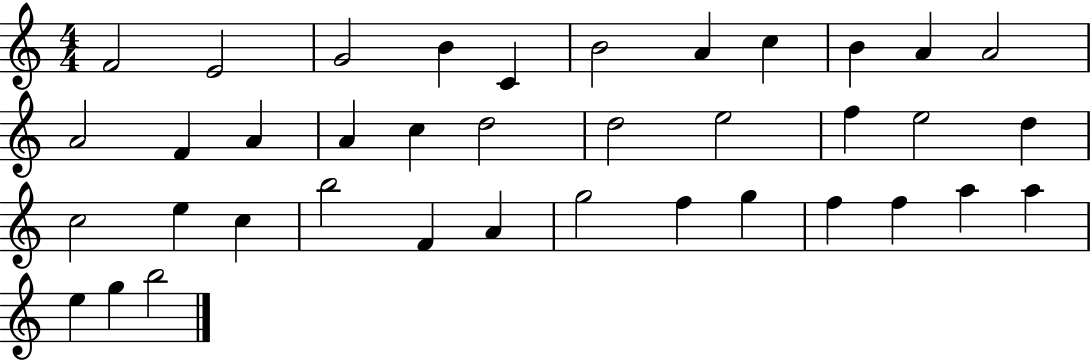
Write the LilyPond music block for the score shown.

{
  \clef treble
  \numericTimeSignature
  \time 4/4
  \key c \major
  f'2 e'2 | g'2 b'4 c'4 | b'2 a'4 c''4 | b'4 a'4 a'2 | \break a'2 f'4 a'4 | a'4 c''4 d''2 | d''2 e''2 | f''4 e''2 d''4 | \break c''2 e''4 c''4 | b''2 f'4 a'4 | g''2 f''4 g''4 | f''4 f''4 a''4 a''4 | \break e''4 g''4 b''2 | \bar "|."
}